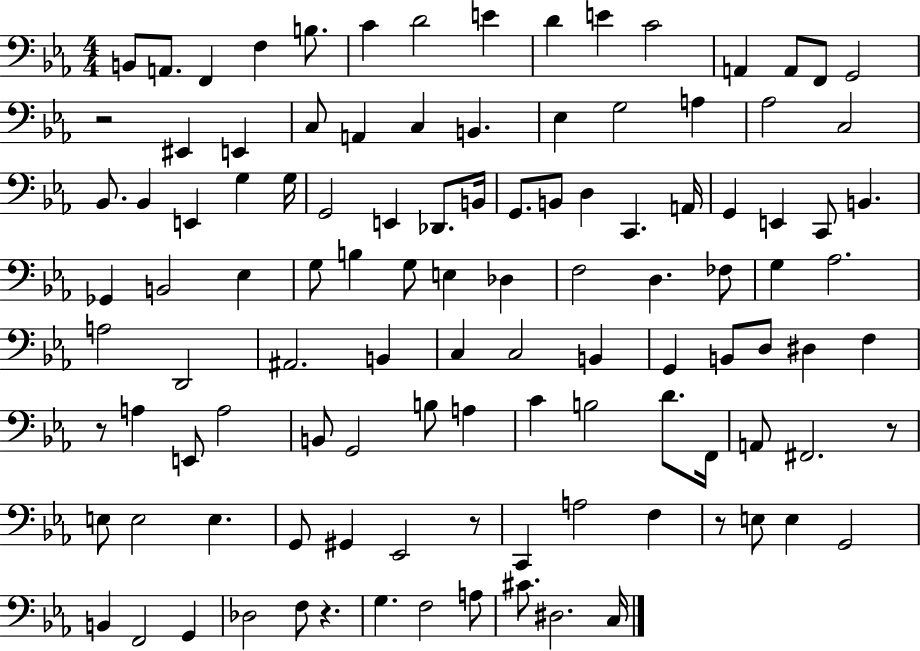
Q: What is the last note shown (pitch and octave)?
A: C3